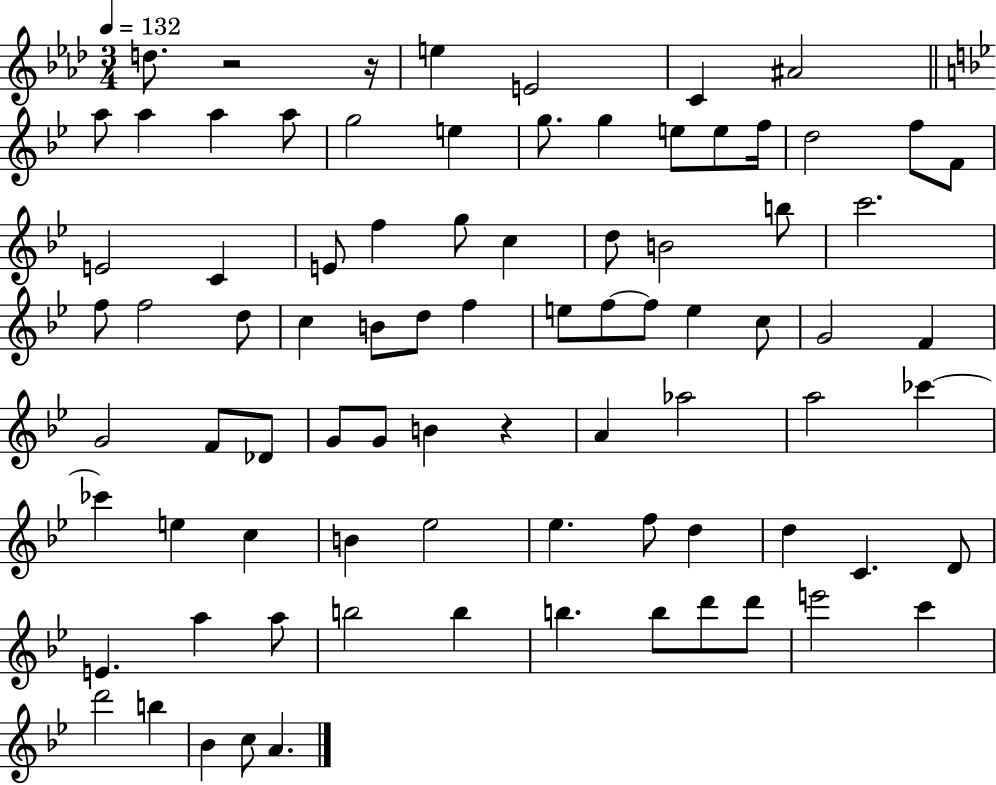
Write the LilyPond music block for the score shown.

{
  \clef treble
  \numericTimeSignature
  \time 3/4
  \key aes \major
  \tempo 4 = 132
  d''8. r2 r16 | e''4 e'2 | c'4 ais'2 | \bar "||" \break \key bes \major a''8 a''4 a''4 a''8 | g''2 e''4 | g''8. g''4 e''8 e''8 f''16 | d''2 f''8 f'8 | \break e'2 c'4 | e'8 f''4 g''8 c''4 | d''8 b'2 b''8 | c'''2. | \break f''8 f''2 d''8 | c''4 b'8 d''8 f''4 | e''8 f''8~ f''8 e''4 c''8 | g'2 f'4 | \break g'2 f'8 des'8 | g'8 g'8 b'4 r4 | a'4 aes''2 | a''2 ces'''4~ | \break ces'''4 e''4 c''4 | b'4 ees''2 | ees''4. f''8 d''4 | d''4 c'4. d'8 | \break e'4. a''4 a''8 | b''2 b''4 | b''4. b''8 d'''8 d'''8 | e'''2 c'''4 | \break d'''2 b''4 | bes'4 c''8 a'4. | \bar "|."
}